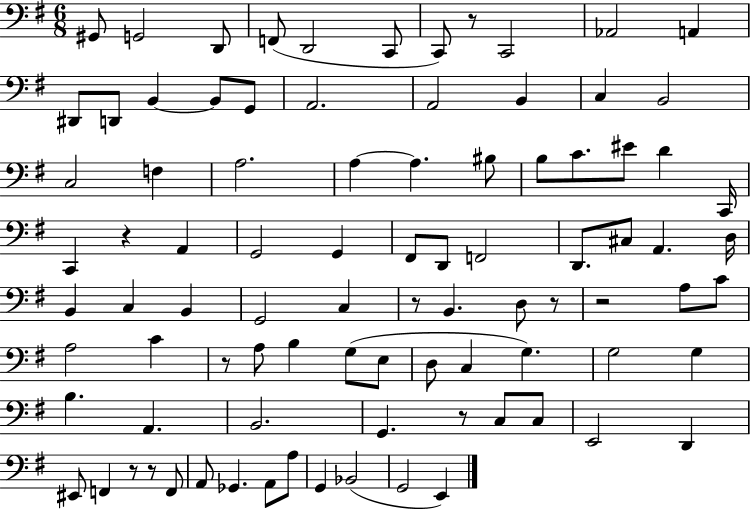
G#2/e G2/h D2/e F2/e D2/h C2/e C2/e R/e C2/h Ab2/h A2/q D#2/e D2/e B2/q B2/e G2/e A2/h. A2/h B2/q C3/q B2/h C3/h F3/q A3/h. A3/q A3/q. B#3/e B3/e C4/e. E#4/e D4/q C2/s C2/q R/q A2/q G2/h G2/q F#2/e D2/e F2/h D2/e. C#3/e A2/q. D3/s B2/q C3/q B2/q G2/h C3/q R/e B2/q. D3/e R/e R/h A3/e C4/e A3/h C4/q R/e A3/e B3/q G3/e E3/e D3/e C3/q G3/q. G3/h G3/q B3/q. A2/q. B2/h. G2/q. R/e C3/e C3/e E2/h D2/q E#2/e F2/q R/e R/e F2/e A2/e Gb2/q. A2/e A3/e G2/q Bb2/h G2/h E2/q